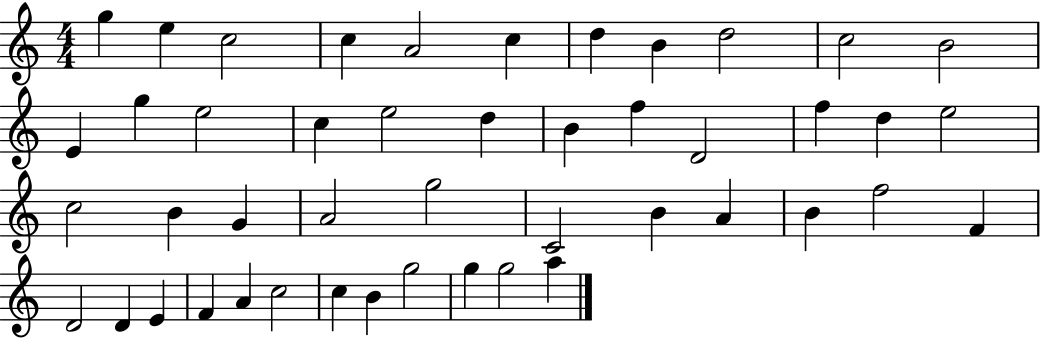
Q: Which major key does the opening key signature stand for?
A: C major